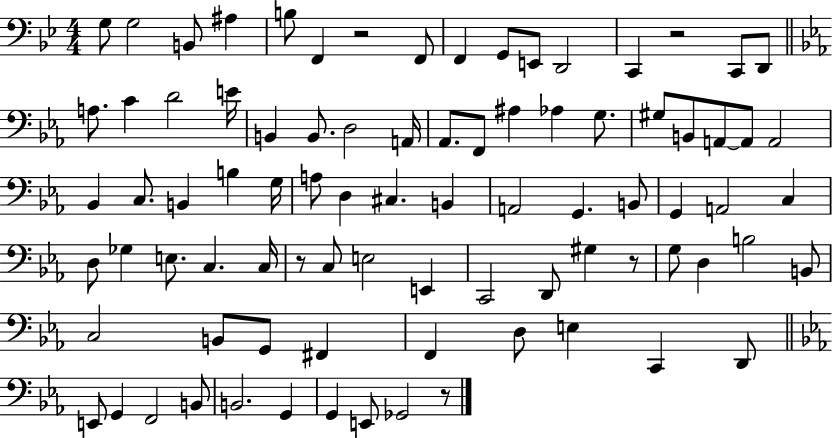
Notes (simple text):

G3/e G3/h B2/e A#3/q B3/e F2/q R/h F2/e F2/q G2/e E2/e D2/h C2/q R/h C2/e D2/e A3/e. C4/q D4/h E4/s B2/q B2/e. D3/h A2/s Ab2/e. F2/e A#3/q Ab3/q G3/e. G#3/e B2/e A2/e A2/e A2/h Bb2/q C3/e. B2/q B3/q G3/s A3/e D3/q C#3/q. B2/q A2/h G2/q. B2/e G2/q A2/h C3/q D3/e Gb3/q E3/e. C3/q. C3/s R/e C3/e E3/h E2/q C2/h D2/e G#3/q R/e G3/e D3/q B3/h B2/e C3/h B2/e G2/e F#2/q F2/q D3/e E3/q C2/q D2/e E2/e G2/q F2/h B2/e B2/h. G2/q G2/q E2/e Gb2/h R/e